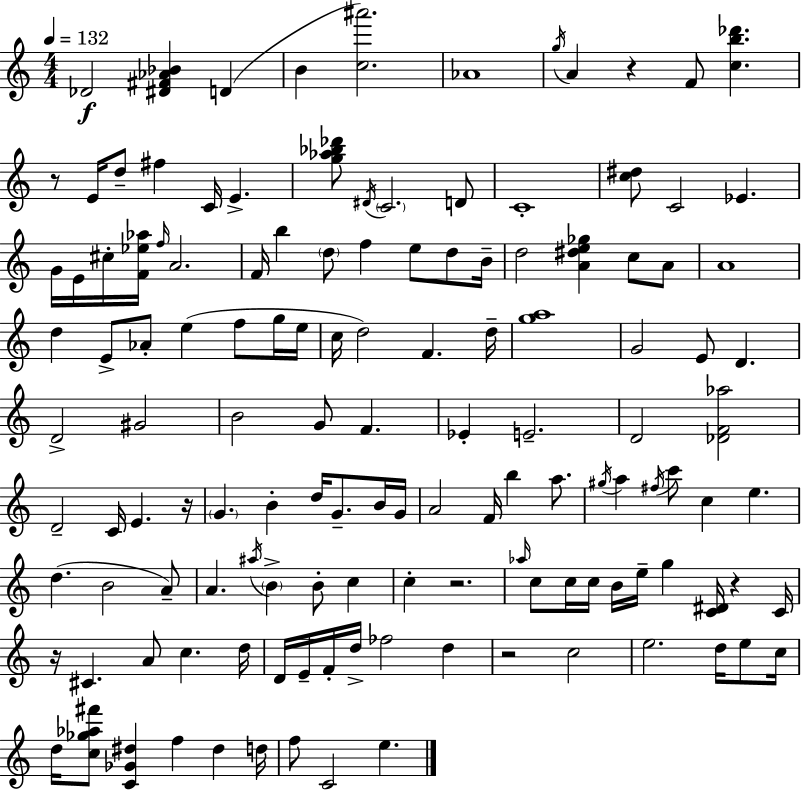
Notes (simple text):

Db4/h [D#4,F#4,Ab4,Bb4]/q D4/q B4/q [C5,A#6]/h. Ab4/w {G5/s} A4/q R/q F4/e [C5,B5,Db6]/q. R/e E4/s D5/e F#5/q C4/s E4/q. [G5,Ab5,Bb5,Db6]/e {D#4/s} C4/h. D4/e C4/w [C5,D#5]/e C4/h Eb4/q. G4/s E4/s C#5/s [F4,Eb5,Ab5]/s {F5/s} A4/h. F4/s B5/q D5/e F5/q E5/e D5/e B4/s D5/h [A4,D#5,E5,Gb5]/q C5/e A4/e A4/w D5/q E4/e Ab4/e E5/q F5/e G5/s E5/s C5/s D5/h F4/q. D5/s [G5,A5]/w G4/h E4/e D4/q. D4/h G#4/h B4/h G4/e F4/q. Eb4/q E4/h. D4/h [Db4,F4,Ab5]/h D4/h C4/s E4/q. R/s G4/q. B4/q D5/s G4/e. B4/s G4/s A4/h F4/s B5/q A5/e. {G#5/s} A5/q {F#5/s} C6/e C5/q E5/q. D5/q. B4/h A4/e A4/q. {A#5/s} B4/q B4/e C5/q C5/q R/h. {Ab5/s} C5/e C5/s C5/s B4/s E5/s G5/q [C4,D#4]/s R/q C4/s R/s C#4/q. A4/e C5/q. D5/s D4/s E4/s F4/s D5/s Fb5/h D5/q R/h C5/h E5/h. D5/s E5/e C5/s D5/s [C5,Gb5,Ab5,F#6]/e [C4,Gb4,D#5]/q F5/q D#5/q D5/s F5/e C4/h E5/q.